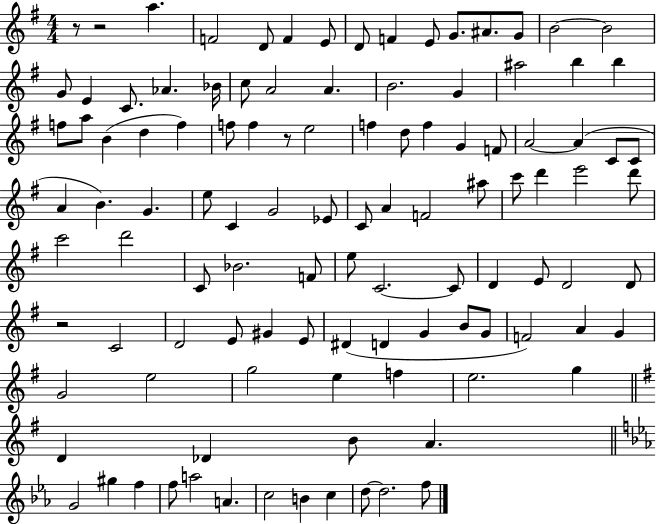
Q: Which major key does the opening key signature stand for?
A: G major